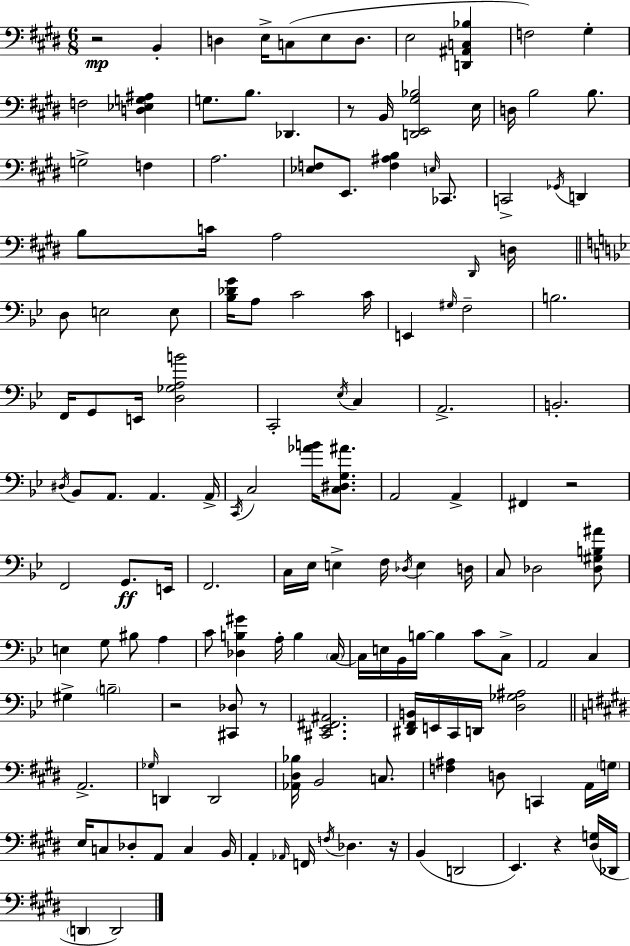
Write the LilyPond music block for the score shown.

{
  \clef bass
  \numericTimeSignature
  \time 6/8
  \key e \major
  r2\mp b,4-. | d4 e16-> c8( e8 d8. | e2 <d, ais, c bes>4 | f2) gis4-. | \break f2 <d ees g ais>4 | g8. b8. des,4. | r8 b,16 <d, e, gis bes>2 e16 | d16 b2 b8. | \break g2-> f4 | a2. | <ees f>8 e,8. <f ais b>4 \grace { e16 } ces,8. | c,2-> \acciaccatura { ges,16 } d,4 | \break b8 c'16 a2 \grace { dis,16 } d16 | \bar "||" \break \key bes \major d8 e2 e8 | <bes des' g'>16 a8 c'2 c'16 | e,4 \grace { gis16 } f2-- | b2. | \break f,16 g,8 e,16 <d ges a b'>2 | c,2-. \acciaccatura { ees16 } c4 | a,2.-> | b,2.-. | \break \acciaccatura { dis16 } bes,8 a,8. a,4. a,16-> | \acciaccatura { c,16 } c2 <aes' b'>16 <c dis g ais'>8. | a,2 a,4-> | fis,4 r2 | \break f,2 g,8.\ff e,16 | f,2. | c16 ees16 e4-> f16 \acciaccatura { des16 } e4 d16 | c8 des2 <des gis b ais'>8 | \break e4 g8 bis8 a4 | c'8 <des b gis'>4 a16-. b4 \parenthesize c16~ | c16 e16 bes,16 b16~ b4 c'8 c8-> | a,2 c4 | \break gis4-> \parenthesize b2-- | r2 <cis, des>8 r8 | <cis, ees, fis, ais,>2. | <dis, f, b,>16 e,16 c,16 d,16 <d ges ais>2 | \break \bar "||" \break \key e \major a,2.-> | \grace { ges16 } d,4 d,2 | <aes, dis bes>16 b,2 c8. | <f ais>4 d8 c,4 a,16 \parenthesize g16 | \break e16 c8 des8-. a,8 c4 b,16 | a,4-. \grace { aes,16 } f,16 \acciaccatura { f16 } des4. r16 | b,4( d,2 | e,4.) r4 <dis g>16( des,16 | \break \parenthesize d,4 d,2) | \bar "|."
}